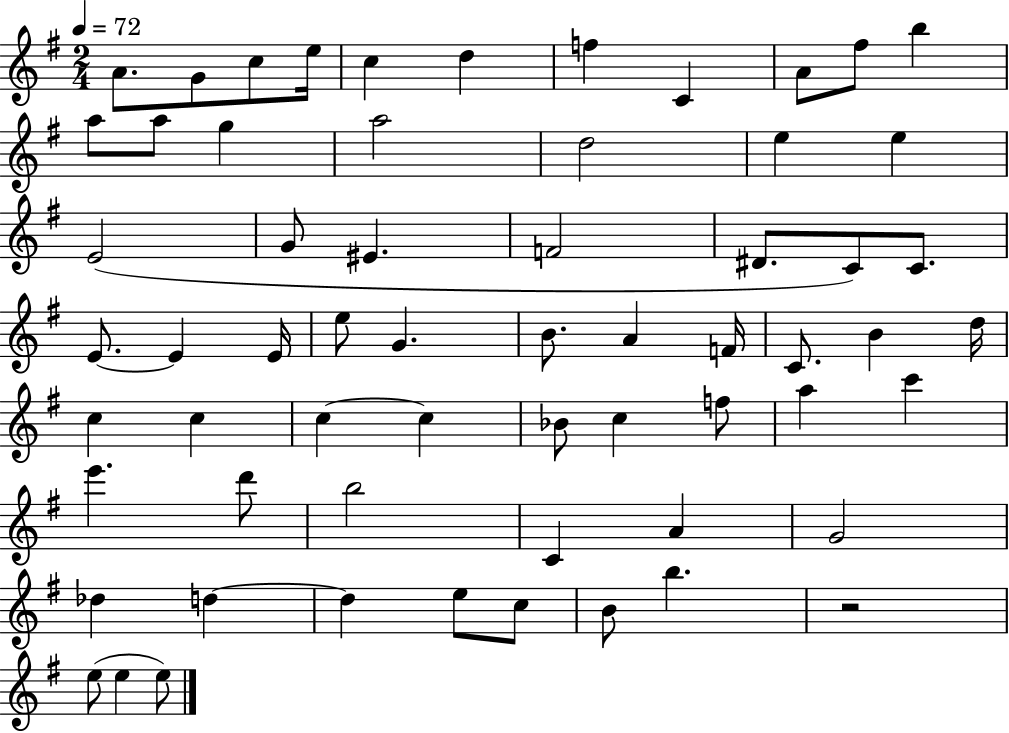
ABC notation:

X:1
T:
M:2/4
L:1/8
Q:1/4=72
K:G
A3/2 G c e/2 | c2 d2 | =f2 C2 | A f b2 |
a a g2 | a4 | d4 | e2 e2 |
(E4 | G ^E3 | =F4 | ^D3/2 C) C3/2 |
E3/2- E2 E/2 | e G3 | B3/2 A2 =F/2 | C3/2 B2 d/2 |
c2 c2 | c2- c2 | _B c2 =f | a2 c'2 |
e'3 d' | b4 | C2 A2 | G4 |
_d2 =d2- | d2 e c | B b3 | z4 |
(e e2 e) |]